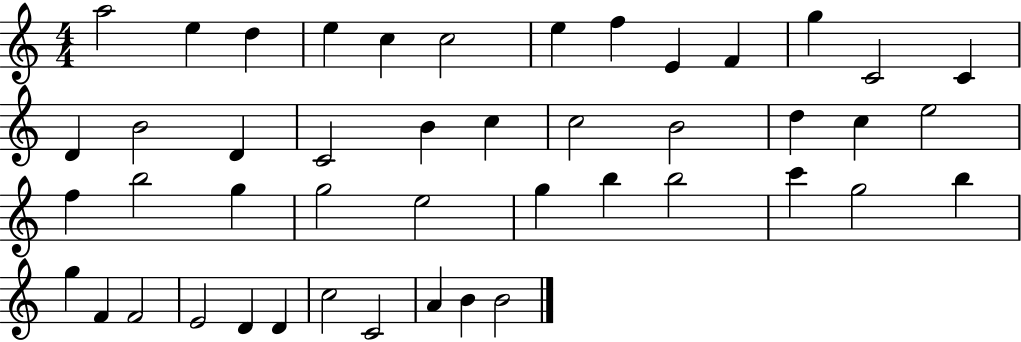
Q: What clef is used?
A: treble